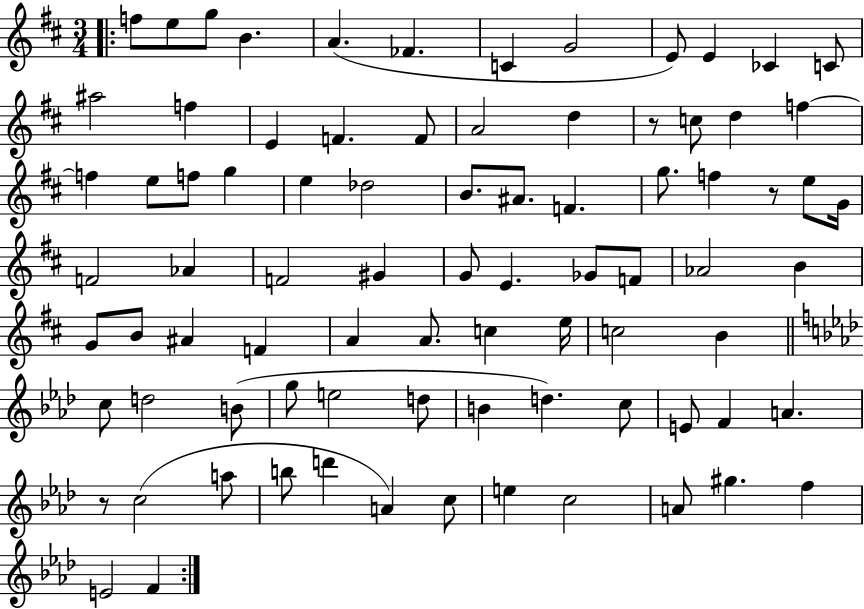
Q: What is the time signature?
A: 3/4